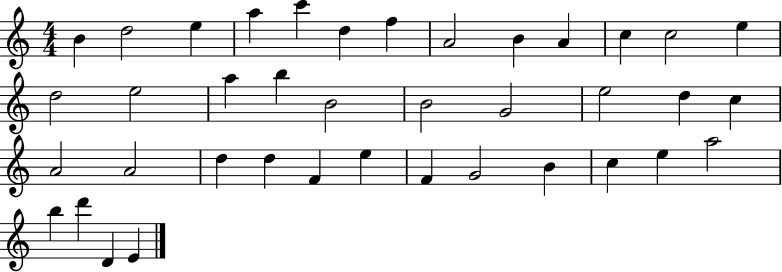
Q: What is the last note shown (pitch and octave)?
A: E4